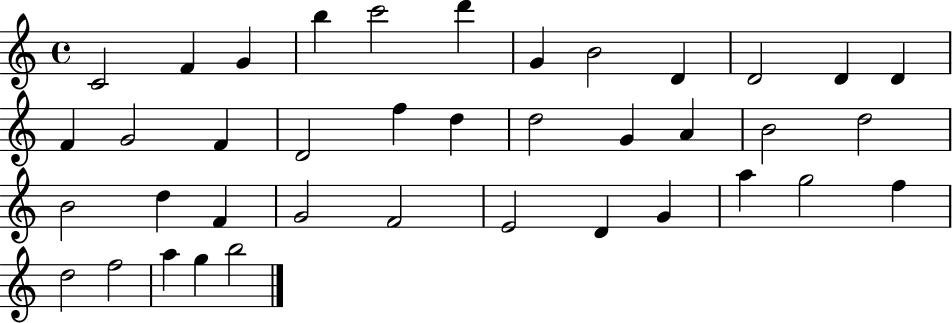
{
  \clef treble
  \time 4/4
  \defaultTimeSignature
  \key c \major
  c'2 f'4 g'4 | b''4 c'''2 d'''4 | g'4 b'2 d'4 | d'2 d'4 d'4 | \break f'4 g'2 f'4 | d'2 f''4 d''4 | d''2 g'4 a'4 | b'2 d''2 | \break b'2 d''4 f'4 | g'2 f'2 | e'2 d'4 g'4 | a''4 g''2 f''4 | \break d''2 f''2 | a''4 g''4 b''2 | \bar "|."
}